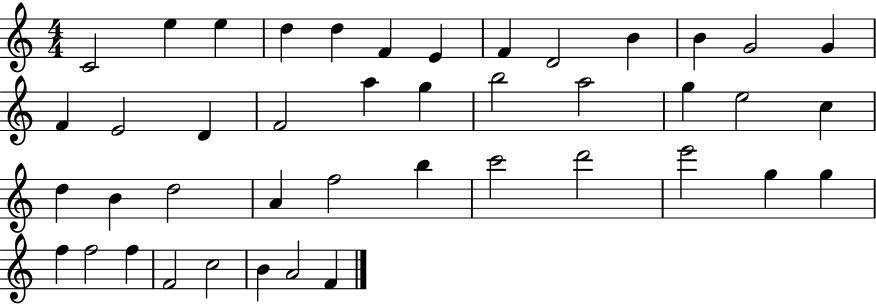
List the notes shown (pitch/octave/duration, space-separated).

C4/h E5/q E5/q D5/q D5/q F4/q E4/q F4/q D4/h B4/q B4/q G4/h G4/q F4/q E4/h D4/q F4/h A5/q G5/q B5/h A5/h G5/q E5/h C5/q D5/q B4/q D5/h A4/q F5/h B5/q C6/h D6/h E6/h G5/q G5/q F5/q F5/h F5/q F4/h C5/h B4/q A4/h F4/q